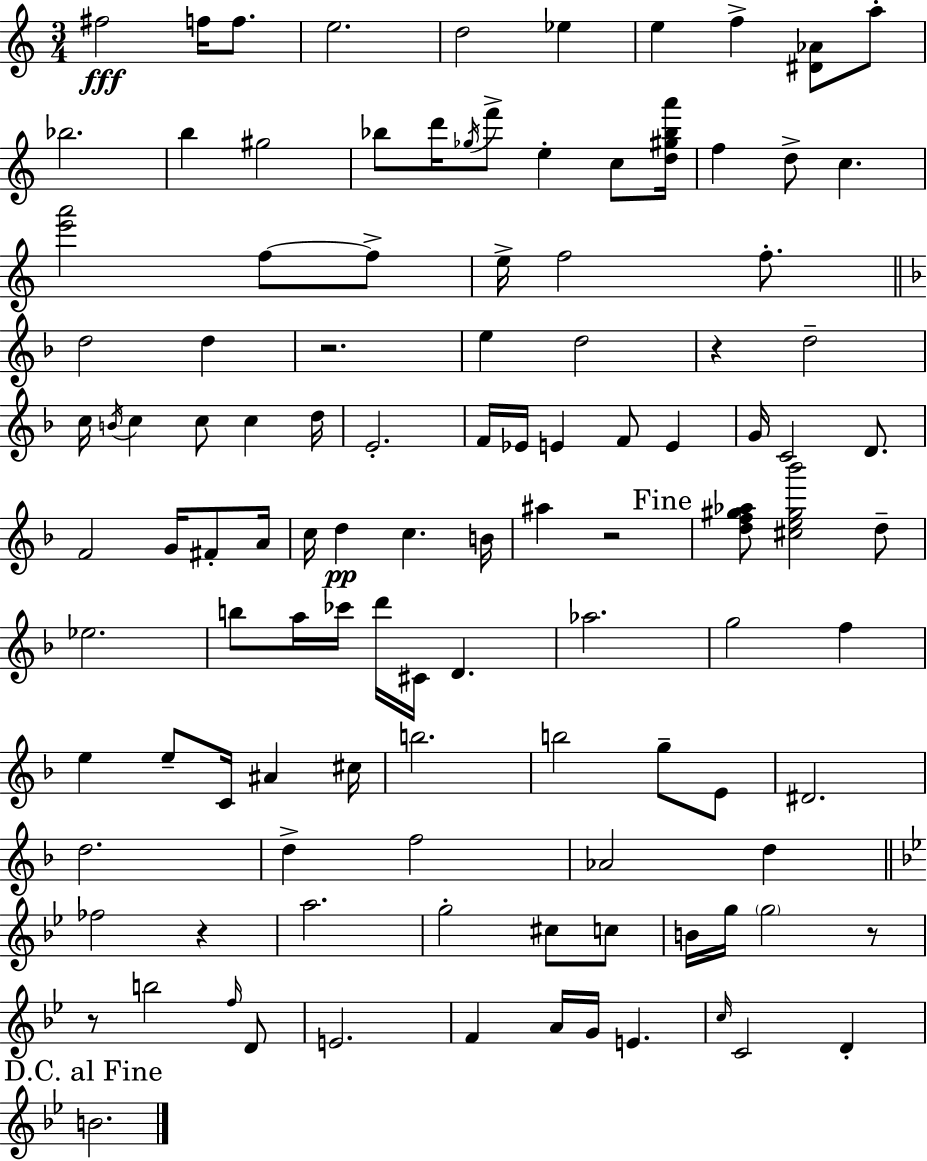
F#5/h F5/s F5/e. E5/h. D5/h Eb5/q E5/q F5/q [D#4,Ab4]/e A5/e Bb5/h. B5/q G#5/h Bb5/e D6/s {Gb5/s} F6/e E5/q C5/e [D5,G#5,Bb5,A6]/s F5/q D5/e C5/q. [E6,A6]/h F5/e F5/e E5/s F5/h F5/e. D5/h D5/q R/h. E5/q D5/h R/q D5/h C5/s {B4/s} C5/q C5/e C5/q D5/s E4/h. F4/s Eb4/s E4/q F4/e E4/q G4/s C4/h D4/e. F4/h G4/s F#4/e A4/s C5/s D5/q C5/q. B4/s A#5/q R/h [D5,F5,G#5,Ab5]/e [C#5,E5,G#5,Bb6]/h D5/e Eb5/h. B5/e A5/s Cb6/s D6/s C#4/s D4/q. Ab5/h. G5/h F5/q E5/q E5/e C4/s A#4/q C#5/s B5/h. B5/h G5/e E4/e D#4/h. D5/h. D5/q F5/h Ab4/h D5/q Fb5/h R/q A5/h. G5/h C#5/e C5/e B4/s G5/s G5/h R/e R/e B5/h {F5/s} D4/e E4/h. F4/q A4/s G4/s E4/q. {C5/s} C4/h D4/q B4/h.